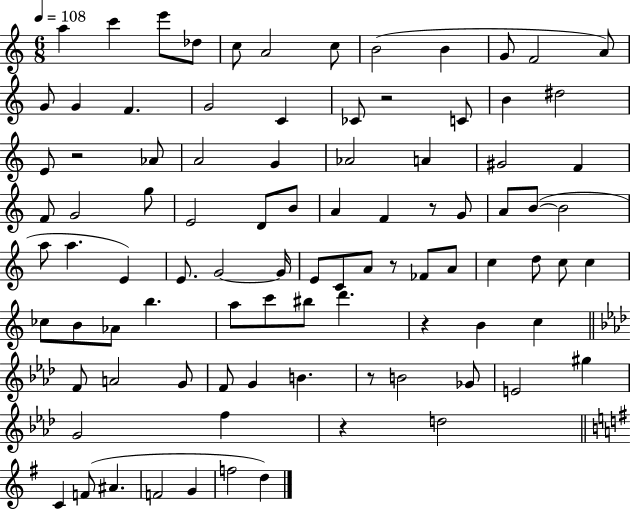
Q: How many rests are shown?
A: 7